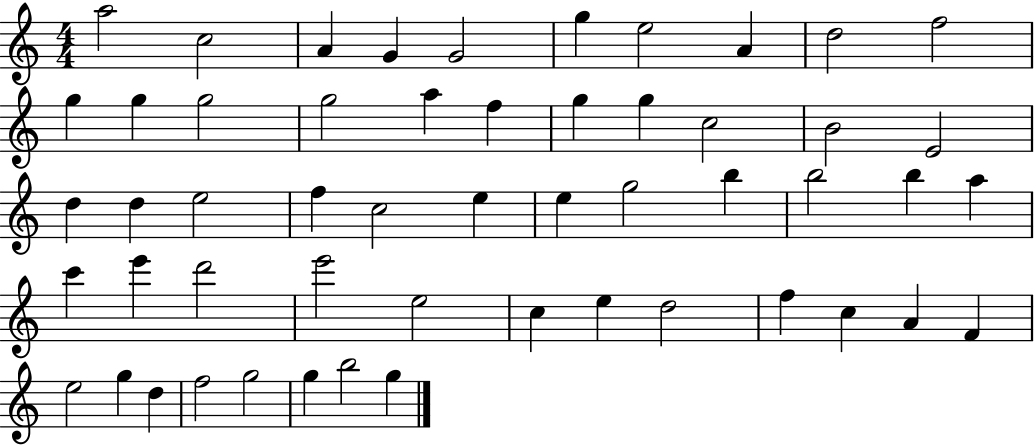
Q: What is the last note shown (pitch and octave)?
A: G5